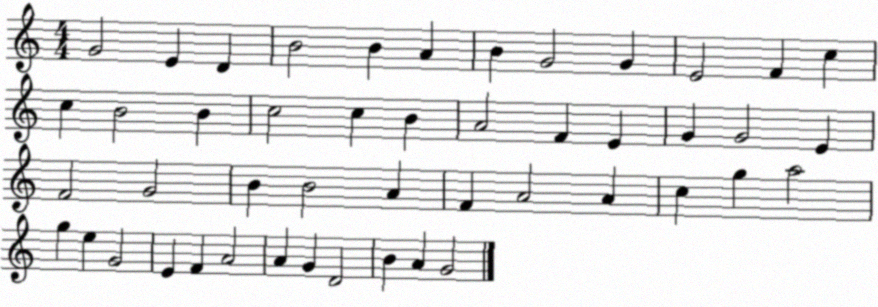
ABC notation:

X:1
T:
M:4/4
L:1/8
K:C
G4 E2 D2 | B4 B2 A2 | B2 G4 G2 | E4 F2 c2 |
c2 B4 B2 | c4 c2 B2 | A4 F2 E2 | G2 G4 E2 |
F4 G4 | B2 B4 A2 | F2 A4 A2 | c2 g2 a4 |
g2 e2 G4 | E2 F2 A4 | A2 G2 D4 | B2 A2 G4 |]